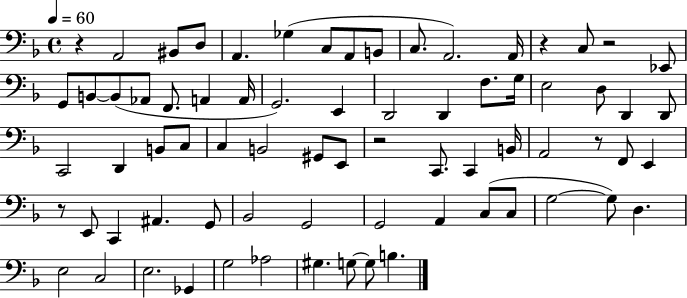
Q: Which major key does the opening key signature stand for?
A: F major